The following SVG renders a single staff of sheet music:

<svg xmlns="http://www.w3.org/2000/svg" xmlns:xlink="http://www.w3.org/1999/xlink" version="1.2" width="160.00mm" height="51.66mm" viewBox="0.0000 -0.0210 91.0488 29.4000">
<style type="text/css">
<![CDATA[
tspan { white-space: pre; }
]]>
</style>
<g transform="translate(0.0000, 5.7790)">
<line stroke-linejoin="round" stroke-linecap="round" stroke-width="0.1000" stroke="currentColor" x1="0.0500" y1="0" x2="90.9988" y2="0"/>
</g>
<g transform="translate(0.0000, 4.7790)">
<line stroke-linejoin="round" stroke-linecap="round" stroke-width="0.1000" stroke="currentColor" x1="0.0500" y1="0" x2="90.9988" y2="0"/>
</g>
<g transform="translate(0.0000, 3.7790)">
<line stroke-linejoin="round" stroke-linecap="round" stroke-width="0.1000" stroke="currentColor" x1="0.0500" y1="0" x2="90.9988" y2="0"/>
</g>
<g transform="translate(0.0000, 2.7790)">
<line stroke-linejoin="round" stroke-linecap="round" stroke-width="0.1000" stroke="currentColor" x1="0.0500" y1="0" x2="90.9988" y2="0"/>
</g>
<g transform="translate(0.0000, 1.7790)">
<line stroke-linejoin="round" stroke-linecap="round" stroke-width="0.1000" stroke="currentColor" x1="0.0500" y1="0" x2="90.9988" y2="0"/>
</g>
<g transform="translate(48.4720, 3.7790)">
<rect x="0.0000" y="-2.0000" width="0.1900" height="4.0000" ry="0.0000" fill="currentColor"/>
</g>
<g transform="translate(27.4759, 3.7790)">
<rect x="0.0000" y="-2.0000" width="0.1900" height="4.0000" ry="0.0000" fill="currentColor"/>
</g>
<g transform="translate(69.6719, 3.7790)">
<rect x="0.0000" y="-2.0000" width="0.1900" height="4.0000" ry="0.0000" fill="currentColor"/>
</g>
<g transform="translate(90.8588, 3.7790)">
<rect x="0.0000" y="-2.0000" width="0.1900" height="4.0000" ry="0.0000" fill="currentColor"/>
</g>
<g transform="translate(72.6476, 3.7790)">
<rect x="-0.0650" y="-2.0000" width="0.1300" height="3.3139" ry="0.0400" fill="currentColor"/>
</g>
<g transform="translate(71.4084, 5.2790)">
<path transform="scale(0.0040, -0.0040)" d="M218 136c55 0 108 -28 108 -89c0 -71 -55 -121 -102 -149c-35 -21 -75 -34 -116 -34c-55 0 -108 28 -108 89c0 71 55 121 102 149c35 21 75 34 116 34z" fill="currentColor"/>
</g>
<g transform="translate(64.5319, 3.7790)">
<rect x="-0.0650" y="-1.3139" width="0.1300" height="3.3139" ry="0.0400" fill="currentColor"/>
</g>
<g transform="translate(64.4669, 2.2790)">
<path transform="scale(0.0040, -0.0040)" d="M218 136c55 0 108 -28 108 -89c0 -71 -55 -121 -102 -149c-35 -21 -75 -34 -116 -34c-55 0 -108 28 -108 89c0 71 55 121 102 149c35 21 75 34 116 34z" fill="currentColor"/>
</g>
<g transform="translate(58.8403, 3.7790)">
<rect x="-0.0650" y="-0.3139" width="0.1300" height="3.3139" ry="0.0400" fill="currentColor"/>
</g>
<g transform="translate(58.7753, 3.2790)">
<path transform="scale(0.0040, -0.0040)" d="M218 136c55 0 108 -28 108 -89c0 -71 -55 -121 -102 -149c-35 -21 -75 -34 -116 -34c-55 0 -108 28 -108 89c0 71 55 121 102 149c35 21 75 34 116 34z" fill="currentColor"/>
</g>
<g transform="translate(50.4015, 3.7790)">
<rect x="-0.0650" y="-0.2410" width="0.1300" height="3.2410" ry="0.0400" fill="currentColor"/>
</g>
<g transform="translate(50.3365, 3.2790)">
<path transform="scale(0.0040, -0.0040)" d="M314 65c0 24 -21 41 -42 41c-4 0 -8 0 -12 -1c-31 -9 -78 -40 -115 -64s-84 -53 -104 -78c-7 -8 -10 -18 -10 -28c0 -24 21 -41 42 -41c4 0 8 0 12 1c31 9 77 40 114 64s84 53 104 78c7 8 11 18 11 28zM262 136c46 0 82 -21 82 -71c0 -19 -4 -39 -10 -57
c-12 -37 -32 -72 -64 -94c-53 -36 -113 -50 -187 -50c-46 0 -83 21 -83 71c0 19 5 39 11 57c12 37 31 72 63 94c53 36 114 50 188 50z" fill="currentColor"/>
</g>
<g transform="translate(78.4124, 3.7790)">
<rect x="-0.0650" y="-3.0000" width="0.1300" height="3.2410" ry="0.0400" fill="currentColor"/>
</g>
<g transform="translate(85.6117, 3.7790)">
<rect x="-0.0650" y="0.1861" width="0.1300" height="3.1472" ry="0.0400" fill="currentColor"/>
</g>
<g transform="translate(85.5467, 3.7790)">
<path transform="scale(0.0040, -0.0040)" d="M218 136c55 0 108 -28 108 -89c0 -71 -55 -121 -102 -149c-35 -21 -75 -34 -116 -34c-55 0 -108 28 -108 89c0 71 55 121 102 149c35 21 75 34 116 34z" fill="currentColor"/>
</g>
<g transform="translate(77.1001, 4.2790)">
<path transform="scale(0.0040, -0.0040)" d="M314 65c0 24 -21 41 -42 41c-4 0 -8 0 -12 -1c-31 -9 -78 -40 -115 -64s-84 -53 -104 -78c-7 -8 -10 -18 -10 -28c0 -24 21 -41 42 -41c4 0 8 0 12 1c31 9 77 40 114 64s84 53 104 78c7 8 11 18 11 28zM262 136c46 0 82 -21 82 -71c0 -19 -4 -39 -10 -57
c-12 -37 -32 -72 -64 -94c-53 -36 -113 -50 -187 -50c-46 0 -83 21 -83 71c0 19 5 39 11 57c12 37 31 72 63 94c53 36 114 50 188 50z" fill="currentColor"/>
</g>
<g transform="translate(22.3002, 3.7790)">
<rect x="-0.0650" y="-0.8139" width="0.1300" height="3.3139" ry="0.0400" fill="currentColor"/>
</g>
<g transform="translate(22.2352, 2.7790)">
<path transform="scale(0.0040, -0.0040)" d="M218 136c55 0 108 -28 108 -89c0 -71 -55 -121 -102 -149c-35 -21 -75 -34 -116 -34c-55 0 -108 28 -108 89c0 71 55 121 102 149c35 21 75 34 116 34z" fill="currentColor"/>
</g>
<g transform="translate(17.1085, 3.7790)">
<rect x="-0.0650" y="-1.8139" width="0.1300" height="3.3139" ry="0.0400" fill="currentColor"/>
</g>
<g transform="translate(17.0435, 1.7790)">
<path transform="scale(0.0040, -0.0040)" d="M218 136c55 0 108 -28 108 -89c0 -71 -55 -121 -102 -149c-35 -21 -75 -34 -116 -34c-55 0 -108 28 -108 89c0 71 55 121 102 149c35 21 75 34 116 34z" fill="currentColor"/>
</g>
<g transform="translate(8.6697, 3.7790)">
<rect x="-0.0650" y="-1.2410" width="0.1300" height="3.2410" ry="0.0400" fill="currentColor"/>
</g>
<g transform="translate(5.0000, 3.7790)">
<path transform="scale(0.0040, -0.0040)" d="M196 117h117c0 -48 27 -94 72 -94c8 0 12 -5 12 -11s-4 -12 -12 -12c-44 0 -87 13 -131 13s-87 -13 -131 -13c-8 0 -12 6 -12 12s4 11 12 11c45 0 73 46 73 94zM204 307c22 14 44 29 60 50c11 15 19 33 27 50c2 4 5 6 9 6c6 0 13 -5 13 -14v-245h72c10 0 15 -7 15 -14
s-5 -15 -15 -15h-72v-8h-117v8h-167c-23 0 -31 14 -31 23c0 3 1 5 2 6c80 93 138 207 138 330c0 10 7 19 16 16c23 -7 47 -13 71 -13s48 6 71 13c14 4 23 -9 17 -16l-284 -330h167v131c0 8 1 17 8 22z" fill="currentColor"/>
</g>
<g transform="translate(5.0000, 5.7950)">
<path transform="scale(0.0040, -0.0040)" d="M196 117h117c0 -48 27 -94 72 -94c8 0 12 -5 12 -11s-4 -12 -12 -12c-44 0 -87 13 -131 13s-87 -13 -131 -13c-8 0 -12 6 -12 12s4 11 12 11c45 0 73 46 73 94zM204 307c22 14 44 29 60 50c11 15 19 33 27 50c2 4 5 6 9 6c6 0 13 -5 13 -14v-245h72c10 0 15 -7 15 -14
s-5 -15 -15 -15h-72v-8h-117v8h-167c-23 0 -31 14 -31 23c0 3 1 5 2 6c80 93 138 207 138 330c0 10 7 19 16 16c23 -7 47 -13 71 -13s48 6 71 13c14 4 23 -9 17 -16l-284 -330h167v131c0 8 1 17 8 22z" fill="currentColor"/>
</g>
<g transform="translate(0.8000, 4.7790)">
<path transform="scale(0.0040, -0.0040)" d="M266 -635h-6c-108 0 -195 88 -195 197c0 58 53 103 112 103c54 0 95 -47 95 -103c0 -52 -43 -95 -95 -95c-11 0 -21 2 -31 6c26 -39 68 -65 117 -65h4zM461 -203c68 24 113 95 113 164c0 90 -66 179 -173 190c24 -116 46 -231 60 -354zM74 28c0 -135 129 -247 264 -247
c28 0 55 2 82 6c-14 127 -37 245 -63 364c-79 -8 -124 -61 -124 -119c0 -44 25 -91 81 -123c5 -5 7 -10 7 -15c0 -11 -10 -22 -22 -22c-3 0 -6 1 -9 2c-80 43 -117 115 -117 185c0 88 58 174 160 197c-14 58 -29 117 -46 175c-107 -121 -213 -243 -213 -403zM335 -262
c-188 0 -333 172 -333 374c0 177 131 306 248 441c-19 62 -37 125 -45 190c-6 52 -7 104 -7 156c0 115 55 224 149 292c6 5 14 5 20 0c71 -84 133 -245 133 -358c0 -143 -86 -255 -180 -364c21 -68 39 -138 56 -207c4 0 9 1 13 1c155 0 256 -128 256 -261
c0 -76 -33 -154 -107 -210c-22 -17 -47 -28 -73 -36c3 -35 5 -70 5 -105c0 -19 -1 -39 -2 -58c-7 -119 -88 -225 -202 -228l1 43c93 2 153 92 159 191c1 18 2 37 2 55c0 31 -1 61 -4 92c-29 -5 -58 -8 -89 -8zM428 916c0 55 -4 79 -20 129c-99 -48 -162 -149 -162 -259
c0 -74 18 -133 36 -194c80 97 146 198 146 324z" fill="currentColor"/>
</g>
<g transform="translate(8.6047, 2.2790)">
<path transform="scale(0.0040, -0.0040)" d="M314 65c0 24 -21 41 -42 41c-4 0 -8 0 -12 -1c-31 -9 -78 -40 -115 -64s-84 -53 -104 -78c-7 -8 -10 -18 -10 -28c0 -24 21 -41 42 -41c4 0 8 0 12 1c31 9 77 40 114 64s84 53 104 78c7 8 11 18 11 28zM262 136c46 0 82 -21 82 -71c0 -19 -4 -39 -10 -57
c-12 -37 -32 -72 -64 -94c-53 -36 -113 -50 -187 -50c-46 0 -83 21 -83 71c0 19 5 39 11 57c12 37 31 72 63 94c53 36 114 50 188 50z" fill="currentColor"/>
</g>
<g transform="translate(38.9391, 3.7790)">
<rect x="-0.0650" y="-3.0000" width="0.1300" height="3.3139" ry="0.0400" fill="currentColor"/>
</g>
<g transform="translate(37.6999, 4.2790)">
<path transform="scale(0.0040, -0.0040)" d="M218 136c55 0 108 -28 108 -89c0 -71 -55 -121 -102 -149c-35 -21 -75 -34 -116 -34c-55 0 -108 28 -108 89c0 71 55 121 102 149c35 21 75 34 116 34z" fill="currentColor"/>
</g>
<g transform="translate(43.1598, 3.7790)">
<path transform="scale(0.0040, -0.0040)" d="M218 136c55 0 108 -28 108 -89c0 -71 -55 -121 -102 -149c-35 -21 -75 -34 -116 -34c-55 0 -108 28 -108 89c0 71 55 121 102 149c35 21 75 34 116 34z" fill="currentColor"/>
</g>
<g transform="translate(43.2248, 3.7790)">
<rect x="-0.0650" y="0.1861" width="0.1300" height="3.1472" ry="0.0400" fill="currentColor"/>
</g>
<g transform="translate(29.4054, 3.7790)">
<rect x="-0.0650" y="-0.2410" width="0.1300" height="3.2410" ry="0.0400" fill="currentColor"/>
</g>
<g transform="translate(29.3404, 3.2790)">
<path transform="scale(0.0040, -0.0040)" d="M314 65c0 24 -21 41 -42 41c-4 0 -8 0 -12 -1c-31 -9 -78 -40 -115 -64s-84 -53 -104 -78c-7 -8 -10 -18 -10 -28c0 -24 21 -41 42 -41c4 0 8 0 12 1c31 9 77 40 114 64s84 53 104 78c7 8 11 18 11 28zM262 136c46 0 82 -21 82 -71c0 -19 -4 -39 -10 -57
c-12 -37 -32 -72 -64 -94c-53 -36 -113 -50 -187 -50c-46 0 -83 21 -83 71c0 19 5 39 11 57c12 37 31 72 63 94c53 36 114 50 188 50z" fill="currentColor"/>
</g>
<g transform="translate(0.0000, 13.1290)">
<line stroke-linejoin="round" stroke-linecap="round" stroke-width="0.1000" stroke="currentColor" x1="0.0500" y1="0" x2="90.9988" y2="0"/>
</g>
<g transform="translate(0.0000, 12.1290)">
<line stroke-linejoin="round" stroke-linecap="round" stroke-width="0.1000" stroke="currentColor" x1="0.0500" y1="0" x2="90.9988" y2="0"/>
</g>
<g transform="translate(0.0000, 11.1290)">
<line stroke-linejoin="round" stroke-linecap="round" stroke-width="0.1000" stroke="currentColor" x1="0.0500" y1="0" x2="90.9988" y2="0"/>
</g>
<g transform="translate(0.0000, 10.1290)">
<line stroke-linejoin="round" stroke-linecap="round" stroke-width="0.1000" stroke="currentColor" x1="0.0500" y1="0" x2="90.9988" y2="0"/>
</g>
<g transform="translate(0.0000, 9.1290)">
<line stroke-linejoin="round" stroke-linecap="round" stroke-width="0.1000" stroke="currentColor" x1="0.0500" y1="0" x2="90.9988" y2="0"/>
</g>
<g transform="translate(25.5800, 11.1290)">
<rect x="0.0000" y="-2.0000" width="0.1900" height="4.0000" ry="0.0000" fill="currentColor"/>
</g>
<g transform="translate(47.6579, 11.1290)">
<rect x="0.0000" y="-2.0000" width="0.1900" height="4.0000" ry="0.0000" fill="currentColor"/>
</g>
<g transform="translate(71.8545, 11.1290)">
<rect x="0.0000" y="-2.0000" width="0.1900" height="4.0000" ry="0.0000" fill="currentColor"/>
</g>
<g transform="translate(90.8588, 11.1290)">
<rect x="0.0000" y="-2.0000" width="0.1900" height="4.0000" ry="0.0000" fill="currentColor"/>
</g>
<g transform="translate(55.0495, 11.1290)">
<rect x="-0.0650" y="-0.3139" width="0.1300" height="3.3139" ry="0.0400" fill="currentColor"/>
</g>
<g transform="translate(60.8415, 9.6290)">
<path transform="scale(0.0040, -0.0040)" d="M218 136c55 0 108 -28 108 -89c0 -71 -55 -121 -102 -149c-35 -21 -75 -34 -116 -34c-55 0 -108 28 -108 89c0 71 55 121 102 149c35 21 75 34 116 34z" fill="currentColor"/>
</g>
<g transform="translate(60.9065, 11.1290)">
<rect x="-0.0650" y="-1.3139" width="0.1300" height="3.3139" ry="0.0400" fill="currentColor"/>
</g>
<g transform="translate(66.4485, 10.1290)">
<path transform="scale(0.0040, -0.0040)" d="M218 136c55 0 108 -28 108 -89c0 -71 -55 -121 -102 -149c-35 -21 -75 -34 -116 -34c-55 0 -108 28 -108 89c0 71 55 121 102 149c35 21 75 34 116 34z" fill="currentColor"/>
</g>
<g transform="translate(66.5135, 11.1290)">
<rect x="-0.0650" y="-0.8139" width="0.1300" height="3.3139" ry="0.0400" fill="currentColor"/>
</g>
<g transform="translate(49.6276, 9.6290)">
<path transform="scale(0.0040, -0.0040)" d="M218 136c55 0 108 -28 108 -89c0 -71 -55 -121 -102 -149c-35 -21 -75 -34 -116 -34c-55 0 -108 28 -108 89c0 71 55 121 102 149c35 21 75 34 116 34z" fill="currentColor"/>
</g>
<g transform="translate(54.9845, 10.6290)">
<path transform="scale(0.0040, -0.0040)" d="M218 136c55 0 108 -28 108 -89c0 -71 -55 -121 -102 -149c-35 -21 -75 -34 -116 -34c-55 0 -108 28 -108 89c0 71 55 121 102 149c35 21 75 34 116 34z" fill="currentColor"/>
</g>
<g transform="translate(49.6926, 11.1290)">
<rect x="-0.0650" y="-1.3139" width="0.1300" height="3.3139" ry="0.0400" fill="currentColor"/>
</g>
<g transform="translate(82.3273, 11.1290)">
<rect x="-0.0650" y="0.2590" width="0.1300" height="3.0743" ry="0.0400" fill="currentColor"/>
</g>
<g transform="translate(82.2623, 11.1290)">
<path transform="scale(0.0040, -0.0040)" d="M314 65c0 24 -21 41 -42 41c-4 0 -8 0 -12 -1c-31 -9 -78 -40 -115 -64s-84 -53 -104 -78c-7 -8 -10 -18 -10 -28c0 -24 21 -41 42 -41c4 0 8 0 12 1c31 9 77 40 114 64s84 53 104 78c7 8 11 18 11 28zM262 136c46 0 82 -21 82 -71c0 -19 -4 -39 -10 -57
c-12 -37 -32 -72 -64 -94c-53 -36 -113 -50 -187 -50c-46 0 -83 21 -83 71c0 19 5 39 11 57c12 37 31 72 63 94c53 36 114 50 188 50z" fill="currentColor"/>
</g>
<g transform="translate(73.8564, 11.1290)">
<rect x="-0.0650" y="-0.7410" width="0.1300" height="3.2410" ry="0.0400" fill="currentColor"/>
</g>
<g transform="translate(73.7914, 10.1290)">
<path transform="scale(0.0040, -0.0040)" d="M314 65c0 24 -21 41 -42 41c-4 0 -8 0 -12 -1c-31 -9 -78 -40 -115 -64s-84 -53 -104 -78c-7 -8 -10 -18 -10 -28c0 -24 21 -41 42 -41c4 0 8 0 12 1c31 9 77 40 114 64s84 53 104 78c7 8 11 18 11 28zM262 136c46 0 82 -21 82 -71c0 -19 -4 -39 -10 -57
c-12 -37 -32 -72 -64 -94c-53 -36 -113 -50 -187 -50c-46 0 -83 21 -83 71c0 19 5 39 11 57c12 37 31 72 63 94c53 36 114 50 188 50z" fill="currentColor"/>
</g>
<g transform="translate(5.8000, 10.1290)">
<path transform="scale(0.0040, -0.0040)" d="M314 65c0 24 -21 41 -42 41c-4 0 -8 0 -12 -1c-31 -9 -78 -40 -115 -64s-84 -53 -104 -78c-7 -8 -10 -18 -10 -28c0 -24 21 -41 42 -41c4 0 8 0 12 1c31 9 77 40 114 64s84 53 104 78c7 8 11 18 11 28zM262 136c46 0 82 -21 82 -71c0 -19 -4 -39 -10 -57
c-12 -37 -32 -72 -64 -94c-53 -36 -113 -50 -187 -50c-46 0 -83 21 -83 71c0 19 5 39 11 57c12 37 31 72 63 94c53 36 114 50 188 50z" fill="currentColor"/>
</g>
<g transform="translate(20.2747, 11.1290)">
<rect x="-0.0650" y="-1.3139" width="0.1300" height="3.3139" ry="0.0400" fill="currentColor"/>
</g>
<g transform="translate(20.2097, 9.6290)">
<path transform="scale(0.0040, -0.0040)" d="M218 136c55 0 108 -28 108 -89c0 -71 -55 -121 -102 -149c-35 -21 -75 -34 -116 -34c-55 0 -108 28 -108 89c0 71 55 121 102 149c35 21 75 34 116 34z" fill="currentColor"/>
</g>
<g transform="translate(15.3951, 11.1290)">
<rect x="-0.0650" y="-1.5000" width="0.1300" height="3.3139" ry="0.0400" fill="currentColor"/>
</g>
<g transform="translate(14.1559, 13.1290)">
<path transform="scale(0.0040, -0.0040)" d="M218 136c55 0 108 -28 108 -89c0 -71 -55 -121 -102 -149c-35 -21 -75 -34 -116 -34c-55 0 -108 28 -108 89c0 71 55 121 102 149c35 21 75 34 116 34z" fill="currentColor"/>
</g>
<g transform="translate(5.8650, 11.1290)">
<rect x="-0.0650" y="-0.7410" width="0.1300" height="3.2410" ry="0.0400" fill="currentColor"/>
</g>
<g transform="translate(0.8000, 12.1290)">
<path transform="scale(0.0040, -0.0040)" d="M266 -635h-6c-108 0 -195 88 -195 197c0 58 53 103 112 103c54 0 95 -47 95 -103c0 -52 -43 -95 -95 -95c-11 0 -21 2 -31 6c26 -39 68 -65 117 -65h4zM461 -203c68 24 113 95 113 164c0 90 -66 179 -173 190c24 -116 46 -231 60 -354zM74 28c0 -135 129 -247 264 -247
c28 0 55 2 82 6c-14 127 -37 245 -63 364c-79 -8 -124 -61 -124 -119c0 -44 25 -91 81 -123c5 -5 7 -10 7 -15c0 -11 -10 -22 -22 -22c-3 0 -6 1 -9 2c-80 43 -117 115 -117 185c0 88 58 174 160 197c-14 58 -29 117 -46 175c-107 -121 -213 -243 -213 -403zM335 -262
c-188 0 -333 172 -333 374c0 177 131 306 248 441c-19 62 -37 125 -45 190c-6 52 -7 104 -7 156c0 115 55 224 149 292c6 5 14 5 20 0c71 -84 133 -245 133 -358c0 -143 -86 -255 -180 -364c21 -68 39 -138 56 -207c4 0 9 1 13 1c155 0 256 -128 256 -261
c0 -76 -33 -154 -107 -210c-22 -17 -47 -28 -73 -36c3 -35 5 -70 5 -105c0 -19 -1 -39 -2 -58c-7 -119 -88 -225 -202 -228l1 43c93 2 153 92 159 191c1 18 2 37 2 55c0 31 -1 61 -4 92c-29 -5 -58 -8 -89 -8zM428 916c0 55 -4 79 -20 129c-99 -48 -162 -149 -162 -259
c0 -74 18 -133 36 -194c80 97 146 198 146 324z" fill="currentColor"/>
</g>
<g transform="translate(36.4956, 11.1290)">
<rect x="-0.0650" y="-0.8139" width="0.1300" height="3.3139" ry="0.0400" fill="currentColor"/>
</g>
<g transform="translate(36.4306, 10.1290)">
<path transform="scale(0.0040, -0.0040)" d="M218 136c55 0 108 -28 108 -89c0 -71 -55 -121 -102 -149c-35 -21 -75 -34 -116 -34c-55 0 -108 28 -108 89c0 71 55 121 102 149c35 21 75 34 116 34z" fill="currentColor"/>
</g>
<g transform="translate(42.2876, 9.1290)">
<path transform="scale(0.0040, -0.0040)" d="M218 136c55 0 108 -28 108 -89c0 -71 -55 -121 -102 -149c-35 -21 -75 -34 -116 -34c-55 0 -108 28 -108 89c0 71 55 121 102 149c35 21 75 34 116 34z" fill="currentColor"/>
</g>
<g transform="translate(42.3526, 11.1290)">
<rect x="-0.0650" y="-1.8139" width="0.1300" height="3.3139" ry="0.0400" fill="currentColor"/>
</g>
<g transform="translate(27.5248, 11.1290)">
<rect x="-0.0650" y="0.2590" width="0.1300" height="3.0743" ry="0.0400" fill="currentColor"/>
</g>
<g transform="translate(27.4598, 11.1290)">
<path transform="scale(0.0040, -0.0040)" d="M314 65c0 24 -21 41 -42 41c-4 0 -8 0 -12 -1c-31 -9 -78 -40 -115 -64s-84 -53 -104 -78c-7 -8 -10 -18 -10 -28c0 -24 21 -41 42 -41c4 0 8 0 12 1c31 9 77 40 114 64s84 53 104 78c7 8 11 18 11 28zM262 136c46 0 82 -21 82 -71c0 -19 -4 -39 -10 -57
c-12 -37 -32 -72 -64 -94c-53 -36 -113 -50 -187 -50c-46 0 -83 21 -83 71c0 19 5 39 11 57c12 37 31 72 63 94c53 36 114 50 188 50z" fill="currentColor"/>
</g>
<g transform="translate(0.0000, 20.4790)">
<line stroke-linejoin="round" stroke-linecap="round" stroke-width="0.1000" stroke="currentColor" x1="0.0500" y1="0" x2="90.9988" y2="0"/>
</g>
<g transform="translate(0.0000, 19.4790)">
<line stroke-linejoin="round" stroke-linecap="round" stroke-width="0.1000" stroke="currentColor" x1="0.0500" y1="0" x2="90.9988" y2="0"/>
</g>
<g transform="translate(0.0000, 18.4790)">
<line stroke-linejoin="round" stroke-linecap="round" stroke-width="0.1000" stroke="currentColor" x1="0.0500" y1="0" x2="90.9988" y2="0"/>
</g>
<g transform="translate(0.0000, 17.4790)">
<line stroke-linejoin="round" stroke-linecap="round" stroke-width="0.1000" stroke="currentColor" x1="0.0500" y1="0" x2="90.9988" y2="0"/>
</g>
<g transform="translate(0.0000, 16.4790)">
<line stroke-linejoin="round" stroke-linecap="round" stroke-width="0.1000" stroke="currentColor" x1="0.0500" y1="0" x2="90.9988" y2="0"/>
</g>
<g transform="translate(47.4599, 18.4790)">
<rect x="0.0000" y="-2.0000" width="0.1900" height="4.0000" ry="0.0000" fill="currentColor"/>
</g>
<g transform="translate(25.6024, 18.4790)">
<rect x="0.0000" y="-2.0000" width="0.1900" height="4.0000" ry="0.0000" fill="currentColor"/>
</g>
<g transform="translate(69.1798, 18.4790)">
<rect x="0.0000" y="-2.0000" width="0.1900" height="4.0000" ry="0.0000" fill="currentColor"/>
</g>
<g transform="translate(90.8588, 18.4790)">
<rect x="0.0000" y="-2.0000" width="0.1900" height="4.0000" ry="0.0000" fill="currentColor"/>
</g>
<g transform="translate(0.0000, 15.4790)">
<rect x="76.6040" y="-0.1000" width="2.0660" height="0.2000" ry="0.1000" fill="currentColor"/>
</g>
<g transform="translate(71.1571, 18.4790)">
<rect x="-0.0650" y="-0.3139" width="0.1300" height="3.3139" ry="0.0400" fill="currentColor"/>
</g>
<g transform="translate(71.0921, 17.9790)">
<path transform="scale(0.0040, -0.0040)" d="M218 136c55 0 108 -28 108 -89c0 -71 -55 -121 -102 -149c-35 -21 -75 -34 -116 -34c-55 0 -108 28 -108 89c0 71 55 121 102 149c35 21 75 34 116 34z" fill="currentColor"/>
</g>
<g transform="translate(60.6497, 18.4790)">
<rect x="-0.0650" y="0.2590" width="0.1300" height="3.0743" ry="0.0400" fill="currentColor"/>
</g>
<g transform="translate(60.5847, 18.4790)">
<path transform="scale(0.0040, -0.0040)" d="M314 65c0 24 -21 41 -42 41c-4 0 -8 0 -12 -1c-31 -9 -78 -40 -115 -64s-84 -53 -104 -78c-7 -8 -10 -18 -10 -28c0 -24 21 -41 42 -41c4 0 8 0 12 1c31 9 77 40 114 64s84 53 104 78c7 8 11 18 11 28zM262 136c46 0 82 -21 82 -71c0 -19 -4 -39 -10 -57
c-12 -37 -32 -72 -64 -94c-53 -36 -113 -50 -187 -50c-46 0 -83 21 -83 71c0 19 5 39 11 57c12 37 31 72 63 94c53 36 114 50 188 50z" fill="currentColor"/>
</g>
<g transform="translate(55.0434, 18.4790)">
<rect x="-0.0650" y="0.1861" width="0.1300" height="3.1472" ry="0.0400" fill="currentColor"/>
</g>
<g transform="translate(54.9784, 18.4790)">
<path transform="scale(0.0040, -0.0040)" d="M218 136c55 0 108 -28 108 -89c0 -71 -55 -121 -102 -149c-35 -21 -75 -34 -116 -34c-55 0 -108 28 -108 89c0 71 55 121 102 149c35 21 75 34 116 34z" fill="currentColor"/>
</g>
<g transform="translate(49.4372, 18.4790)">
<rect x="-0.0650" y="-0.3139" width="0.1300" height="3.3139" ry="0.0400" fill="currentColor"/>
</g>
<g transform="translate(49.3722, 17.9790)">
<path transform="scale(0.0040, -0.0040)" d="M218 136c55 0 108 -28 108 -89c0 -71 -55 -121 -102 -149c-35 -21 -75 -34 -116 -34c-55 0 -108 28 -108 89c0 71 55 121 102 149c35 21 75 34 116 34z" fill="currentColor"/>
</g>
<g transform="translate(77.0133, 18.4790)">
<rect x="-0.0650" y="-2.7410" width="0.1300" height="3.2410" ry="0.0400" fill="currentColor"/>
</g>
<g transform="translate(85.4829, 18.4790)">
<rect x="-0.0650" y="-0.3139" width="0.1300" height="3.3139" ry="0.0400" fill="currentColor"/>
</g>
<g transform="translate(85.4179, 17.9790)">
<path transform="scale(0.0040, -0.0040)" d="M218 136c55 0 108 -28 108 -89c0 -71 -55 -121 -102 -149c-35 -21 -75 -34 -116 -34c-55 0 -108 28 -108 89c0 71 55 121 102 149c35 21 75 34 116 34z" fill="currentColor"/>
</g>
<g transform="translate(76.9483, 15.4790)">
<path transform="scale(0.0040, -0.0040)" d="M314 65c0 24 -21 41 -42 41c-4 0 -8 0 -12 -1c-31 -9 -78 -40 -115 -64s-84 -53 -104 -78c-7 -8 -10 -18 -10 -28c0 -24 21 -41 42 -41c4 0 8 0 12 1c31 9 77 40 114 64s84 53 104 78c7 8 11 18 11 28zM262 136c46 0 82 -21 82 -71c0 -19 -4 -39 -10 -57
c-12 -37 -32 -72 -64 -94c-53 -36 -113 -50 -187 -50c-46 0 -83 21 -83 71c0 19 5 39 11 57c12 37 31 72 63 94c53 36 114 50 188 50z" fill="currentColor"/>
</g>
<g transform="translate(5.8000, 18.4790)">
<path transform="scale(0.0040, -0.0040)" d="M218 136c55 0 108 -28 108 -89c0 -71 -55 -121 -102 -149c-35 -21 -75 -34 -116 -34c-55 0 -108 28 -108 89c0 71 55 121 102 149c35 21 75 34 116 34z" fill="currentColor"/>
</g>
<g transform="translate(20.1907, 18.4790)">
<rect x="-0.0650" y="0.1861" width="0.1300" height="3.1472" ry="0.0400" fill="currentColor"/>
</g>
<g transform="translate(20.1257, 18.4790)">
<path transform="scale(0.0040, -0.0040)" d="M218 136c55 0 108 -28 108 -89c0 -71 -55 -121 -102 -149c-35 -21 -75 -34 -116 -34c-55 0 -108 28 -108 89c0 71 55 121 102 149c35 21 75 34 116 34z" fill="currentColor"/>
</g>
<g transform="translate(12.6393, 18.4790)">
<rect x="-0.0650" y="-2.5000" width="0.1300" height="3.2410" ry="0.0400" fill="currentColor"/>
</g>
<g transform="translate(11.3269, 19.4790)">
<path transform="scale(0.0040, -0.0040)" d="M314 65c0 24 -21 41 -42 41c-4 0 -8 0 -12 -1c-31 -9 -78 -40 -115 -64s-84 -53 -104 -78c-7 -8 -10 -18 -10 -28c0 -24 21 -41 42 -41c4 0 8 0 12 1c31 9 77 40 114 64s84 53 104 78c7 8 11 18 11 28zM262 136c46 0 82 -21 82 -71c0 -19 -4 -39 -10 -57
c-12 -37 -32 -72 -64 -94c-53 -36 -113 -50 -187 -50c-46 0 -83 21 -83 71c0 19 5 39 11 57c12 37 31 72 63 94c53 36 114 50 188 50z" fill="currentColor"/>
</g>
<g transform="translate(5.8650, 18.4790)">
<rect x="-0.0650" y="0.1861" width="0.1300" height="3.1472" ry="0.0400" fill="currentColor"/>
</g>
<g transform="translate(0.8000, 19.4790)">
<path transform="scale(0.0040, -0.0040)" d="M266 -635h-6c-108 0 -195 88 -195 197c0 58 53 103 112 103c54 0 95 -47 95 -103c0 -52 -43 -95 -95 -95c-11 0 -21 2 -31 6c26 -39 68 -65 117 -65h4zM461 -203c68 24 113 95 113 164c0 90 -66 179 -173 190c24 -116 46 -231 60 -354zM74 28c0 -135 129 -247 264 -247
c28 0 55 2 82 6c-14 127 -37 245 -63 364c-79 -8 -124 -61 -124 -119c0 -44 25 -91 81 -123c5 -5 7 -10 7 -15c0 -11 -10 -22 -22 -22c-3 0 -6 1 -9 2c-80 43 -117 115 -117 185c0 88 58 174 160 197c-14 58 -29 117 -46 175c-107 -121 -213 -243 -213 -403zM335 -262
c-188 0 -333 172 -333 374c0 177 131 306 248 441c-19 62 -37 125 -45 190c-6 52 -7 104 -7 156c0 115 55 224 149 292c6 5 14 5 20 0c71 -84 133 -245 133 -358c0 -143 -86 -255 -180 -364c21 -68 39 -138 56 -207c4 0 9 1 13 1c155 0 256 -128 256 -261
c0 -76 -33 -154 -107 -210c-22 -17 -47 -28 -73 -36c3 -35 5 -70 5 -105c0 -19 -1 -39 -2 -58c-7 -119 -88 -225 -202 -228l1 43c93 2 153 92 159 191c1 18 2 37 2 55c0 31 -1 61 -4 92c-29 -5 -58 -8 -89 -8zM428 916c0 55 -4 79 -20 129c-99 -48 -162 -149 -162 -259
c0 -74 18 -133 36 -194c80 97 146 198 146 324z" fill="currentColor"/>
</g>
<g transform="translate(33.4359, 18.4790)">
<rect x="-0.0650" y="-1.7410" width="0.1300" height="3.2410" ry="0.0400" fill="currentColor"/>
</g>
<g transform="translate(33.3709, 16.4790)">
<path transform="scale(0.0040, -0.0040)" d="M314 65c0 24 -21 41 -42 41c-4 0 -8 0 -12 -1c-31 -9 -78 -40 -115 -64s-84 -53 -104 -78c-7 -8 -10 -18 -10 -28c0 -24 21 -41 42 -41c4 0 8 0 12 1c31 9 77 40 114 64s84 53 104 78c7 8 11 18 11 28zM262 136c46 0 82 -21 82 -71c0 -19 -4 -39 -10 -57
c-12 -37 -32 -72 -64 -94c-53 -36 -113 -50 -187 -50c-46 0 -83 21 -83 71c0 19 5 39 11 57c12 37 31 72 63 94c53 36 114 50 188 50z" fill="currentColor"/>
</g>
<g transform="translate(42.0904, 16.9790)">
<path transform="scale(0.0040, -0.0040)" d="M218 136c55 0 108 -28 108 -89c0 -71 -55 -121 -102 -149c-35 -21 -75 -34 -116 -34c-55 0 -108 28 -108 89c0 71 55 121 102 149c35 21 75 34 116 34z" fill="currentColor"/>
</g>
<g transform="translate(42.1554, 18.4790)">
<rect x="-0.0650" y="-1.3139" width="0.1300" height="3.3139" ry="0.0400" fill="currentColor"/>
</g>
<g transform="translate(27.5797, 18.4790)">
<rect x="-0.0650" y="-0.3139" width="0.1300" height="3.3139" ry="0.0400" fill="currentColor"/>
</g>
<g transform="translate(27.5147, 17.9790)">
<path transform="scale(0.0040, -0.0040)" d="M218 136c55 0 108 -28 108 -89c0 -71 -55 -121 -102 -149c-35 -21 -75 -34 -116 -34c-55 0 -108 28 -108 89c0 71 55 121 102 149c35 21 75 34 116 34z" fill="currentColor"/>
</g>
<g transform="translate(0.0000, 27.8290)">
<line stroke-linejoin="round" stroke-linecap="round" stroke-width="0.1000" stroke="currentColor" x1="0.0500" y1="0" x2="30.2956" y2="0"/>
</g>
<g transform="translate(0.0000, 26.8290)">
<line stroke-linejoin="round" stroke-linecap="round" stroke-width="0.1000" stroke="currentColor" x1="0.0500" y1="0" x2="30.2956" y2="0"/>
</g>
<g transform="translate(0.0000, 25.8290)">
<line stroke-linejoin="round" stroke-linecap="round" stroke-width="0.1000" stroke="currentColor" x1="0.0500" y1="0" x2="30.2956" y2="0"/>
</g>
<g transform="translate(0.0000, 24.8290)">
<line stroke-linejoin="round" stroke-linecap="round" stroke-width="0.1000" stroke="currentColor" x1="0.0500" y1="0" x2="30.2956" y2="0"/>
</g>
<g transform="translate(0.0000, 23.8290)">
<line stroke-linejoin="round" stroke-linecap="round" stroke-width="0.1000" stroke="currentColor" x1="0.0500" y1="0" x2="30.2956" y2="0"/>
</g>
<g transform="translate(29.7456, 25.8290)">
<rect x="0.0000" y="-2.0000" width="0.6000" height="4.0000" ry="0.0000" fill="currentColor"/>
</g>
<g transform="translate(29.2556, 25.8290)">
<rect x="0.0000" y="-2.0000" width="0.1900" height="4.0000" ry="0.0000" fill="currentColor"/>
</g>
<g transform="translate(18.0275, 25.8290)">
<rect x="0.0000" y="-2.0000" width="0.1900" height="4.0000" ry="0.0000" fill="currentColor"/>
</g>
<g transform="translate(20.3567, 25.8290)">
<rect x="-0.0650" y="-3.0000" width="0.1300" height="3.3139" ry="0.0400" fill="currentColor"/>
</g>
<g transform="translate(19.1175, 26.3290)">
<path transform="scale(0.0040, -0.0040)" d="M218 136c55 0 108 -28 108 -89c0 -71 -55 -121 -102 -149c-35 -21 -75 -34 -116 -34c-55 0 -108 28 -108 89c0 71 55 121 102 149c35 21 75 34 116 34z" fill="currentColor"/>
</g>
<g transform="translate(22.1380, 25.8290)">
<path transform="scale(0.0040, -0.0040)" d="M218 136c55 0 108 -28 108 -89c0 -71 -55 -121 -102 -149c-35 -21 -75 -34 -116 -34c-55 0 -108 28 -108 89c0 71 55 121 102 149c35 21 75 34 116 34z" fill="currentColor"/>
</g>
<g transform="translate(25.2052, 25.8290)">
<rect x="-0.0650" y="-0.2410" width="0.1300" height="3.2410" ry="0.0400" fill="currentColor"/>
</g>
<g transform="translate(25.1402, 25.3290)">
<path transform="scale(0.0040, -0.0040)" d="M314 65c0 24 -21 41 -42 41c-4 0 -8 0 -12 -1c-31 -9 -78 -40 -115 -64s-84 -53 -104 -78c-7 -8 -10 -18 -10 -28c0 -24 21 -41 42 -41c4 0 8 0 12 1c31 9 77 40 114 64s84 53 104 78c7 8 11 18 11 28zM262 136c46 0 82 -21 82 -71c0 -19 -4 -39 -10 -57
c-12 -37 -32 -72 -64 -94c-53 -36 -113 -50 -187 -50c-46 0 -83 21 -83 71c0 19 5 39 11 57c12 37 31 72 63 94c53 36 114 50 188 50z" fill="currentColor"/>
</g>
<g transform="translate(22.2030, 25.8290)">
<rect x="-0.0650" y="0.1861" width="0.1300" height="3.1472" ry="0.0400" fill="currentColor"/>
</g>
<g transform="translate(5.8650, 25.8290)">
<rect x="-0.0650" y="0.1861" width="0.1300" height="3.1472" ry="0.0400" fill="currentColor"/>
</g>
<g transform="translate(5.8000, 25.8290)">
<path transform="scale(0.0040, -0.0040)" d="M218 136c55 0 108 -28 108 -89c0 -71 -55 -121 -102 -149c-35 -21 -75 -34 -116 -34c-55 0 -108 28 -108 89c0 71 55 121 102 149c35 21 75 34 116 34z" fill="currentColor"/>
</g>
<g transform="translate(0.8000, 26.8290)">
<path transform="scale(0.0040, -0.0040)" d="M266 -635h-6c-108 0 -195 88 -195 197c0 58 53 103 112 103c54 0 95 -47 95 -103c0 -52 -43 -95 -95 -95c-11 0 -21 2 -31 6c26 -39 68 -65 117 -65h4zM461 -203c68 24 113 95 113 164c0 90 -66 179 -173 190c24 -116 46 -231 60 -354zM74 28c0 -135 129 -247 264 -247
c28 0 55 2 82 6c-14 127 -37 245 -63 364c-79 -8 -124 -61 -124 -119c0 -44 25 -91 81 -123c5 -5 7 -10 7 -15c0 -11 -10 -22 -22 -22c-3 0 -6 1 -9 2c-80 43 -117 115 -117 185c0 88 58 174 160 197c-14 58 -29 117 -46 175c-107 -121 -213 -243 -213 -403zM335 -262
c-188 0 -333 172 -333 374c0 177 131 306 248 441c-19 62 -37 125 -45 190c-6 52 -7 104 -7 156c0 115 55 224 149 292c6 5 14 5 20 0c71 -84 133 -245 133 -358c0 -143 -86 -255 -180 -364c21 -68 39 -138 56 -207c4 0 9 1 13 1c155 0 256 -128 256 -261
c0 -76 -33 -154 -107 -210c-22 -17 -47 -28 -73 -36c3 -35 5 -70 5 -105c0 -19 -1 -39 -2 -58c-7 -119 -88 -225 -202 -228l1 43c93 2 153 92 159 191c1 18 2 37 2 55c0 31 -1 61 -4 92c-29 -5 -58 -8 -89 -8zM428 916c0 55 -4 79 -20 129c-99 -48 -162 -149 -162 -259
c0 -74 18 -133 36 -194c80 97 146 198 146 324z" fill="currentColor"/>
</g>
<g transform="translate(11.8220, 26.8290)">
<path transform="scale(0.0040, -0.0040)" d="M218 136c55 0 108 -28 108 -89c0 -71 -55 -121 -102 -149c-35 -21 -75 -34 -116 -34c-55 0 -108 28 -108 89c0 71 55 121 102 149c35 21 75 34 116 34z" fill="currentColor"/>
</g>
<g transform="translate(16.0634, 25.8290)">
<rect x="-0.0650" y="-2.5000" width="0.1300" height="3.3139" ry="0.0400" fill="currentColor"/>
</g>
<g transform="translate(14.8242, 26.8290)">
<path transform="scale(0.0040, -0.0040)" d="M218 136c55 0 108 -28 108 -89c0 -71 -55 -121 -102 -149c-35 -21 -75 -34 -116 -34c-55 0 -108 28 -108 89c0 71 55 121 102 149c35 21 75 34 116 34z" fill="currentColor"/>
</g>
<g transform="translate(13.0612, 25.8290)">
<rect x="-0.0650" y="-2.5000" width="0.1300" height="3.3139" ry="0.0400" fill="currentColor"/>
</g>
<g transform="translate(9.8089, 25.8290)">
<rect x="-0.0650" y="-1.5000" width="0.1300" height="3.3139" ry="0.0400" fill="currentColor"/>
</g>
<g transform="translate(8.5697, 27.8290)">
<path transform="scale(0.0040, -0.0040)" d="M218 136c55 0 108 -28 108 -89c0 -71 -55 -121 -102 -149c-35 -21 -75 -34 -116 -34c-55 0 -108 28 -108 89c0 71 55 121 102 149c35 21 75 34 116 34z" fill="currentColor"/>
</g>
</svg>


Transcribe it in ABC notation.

X:1
T:
M:4/4
L:1/8
K:C
e4 f2 d2 | c4 A2 B2 | c4 c2 e2 | F2 A4 B2 |
d4 E2 e2 | B4 d2 f2 | e2 c2 e2 d2 | d4 B4 |
B2 G4 B2 | c2 f4 e2 | c2 B2 B4 | c2 a4 c2 |
B2 E2 G2 G2 | A2 B2 c4 |]